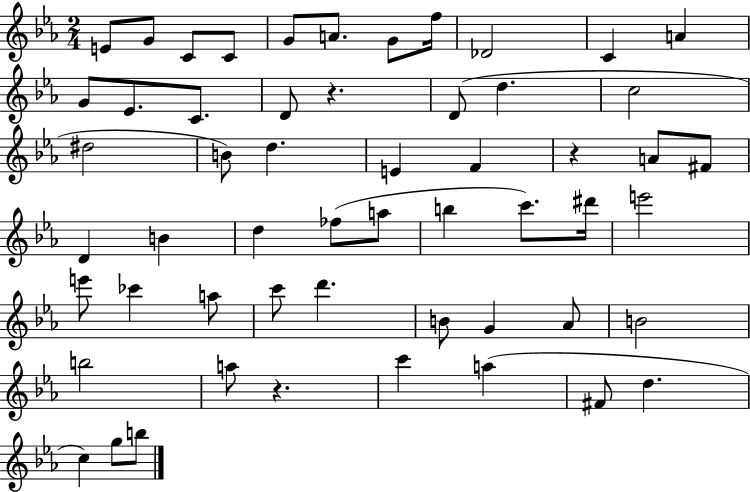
X:1
T:
M:2/4
L:1/8
K:Eb
=E G C C | G =A3/2 G f/2 | _D4 | C2 =A2 |
G E3/2 C3/2 | D z3 | (D d3 | c4 |
^d4 | =B) d3 | =E2 F2 | z2 =A ^F |
D2 =B2 | d2 (_f =a | =b2 c'3/2) ^d'/2 | =e'4 |
=e' _c'2 =a | c' d'3 | =B G2 A | =B4 |
=b4 | =a z3 | c'2 (=a2 | ^F d3 |
c2) g =b |]